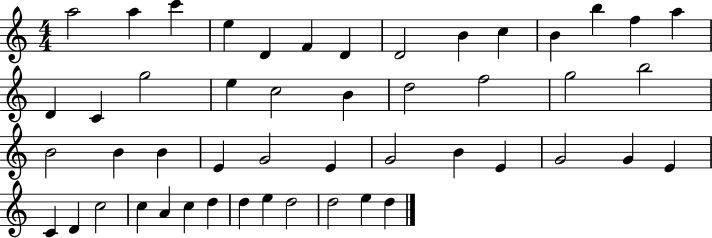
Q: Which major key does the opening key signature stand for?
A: C major